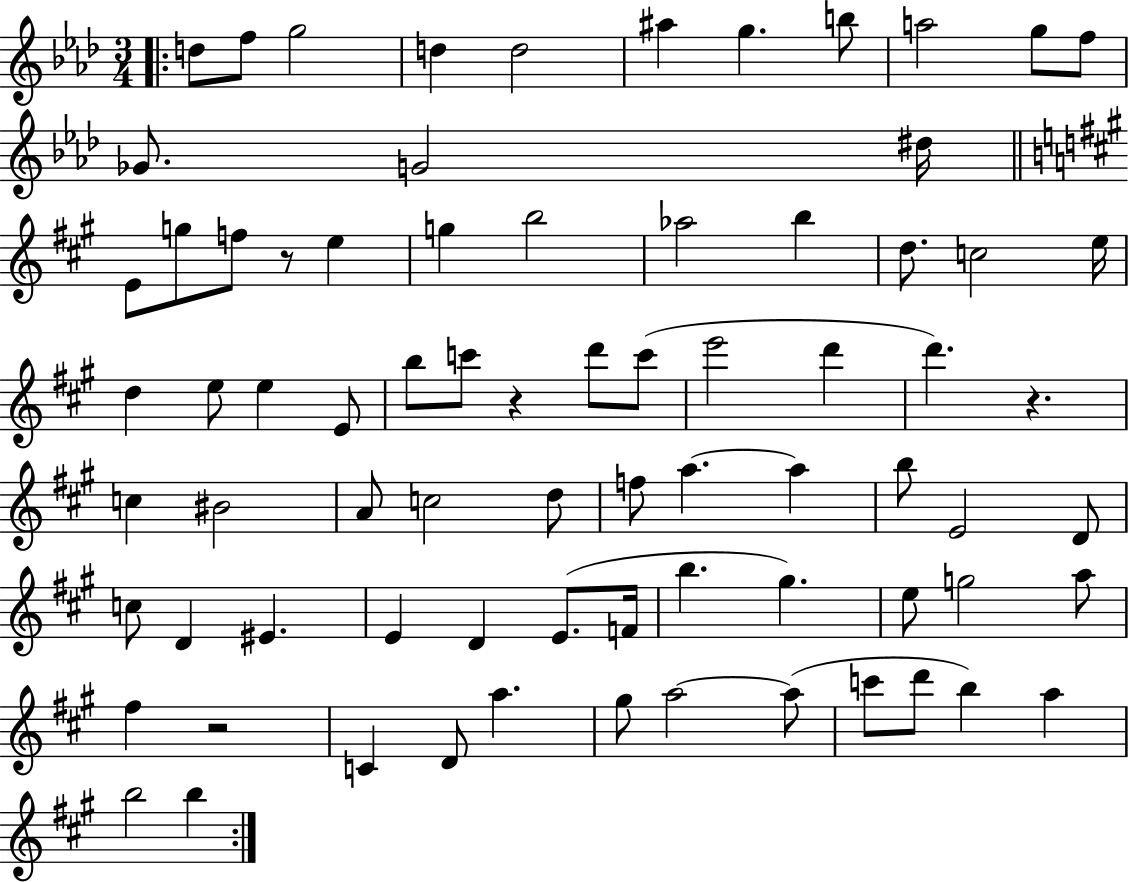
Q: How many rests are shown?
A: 4